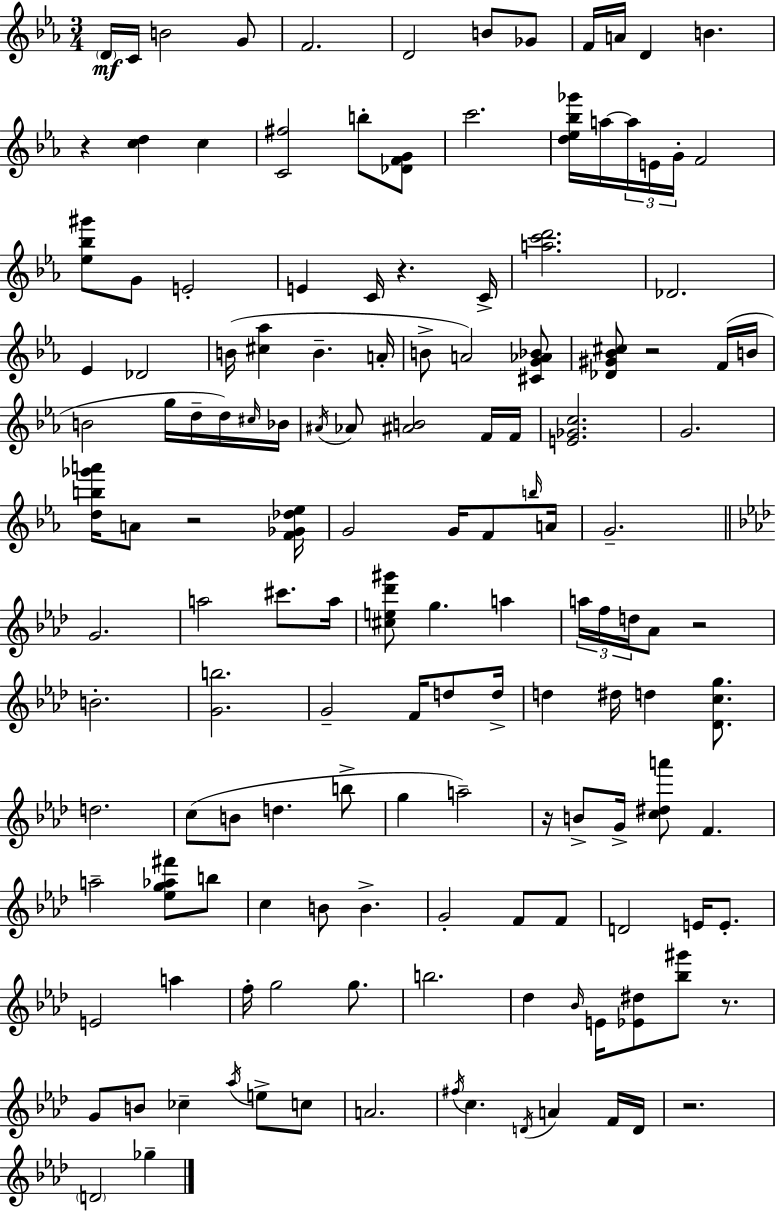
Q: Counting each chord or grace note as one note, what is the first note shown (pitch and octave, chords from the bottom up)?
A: D4